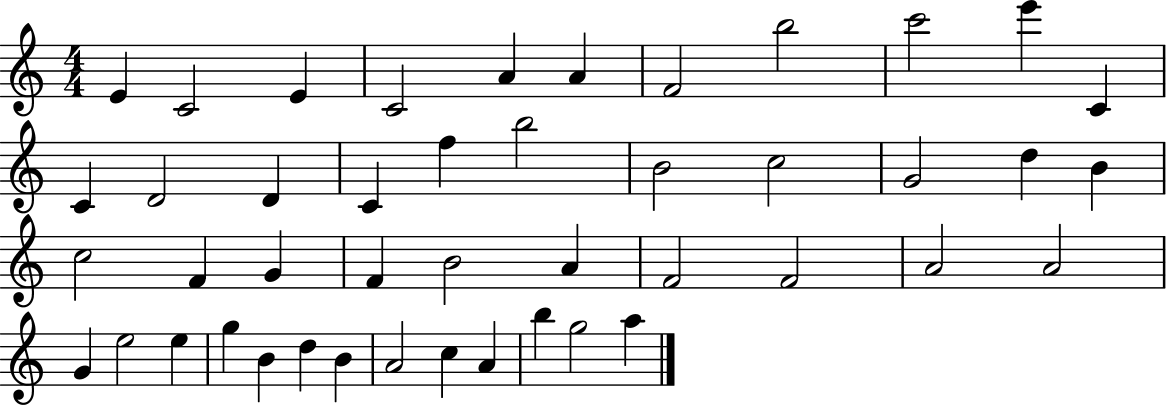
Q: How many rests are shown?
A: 0